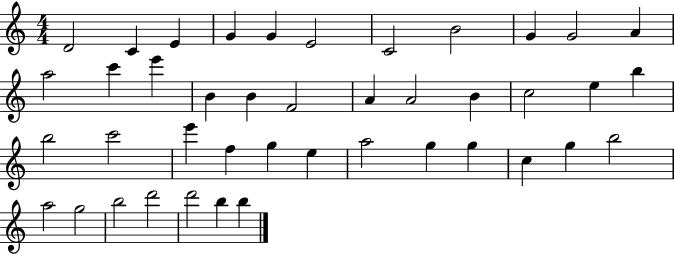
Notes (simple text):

D4/h C4/q E4/q G4/q G4/q E4/h C4/h B4/h G4/q G4/h A4/q A5/h C6/q E6/q B4/q B4/q F4/h A4/q A4/h B4/q C5/h E5/q B5/q B5/h C6/h E6/q F5/q G5/q E5/q A5/h G5/q G5/q C5/q G5/q B5/h A5/h G5/h B5/h D6/h D6/h B5/q B5/q